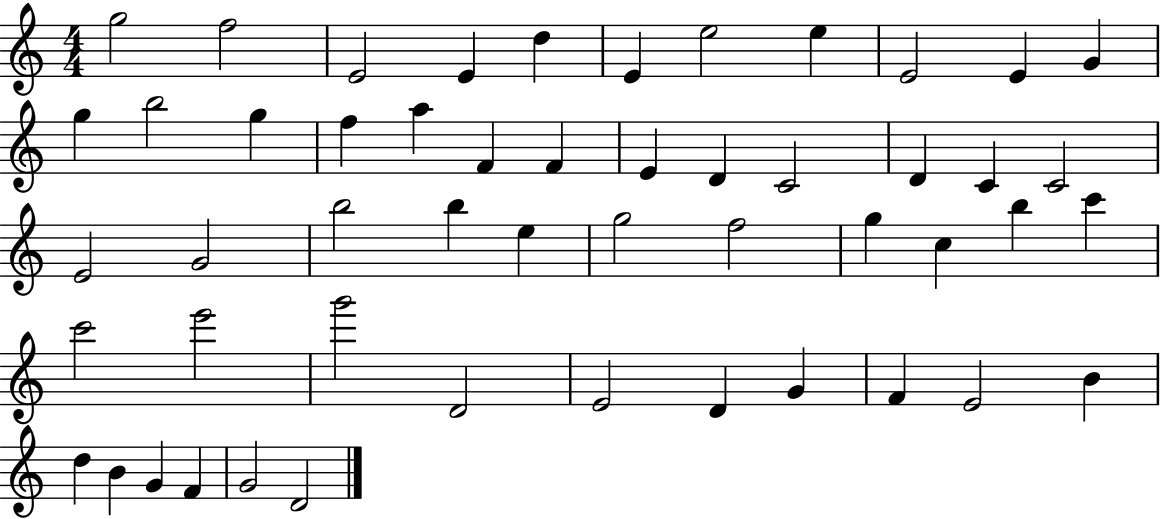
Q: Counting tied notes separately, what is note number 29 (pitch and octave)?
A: E5